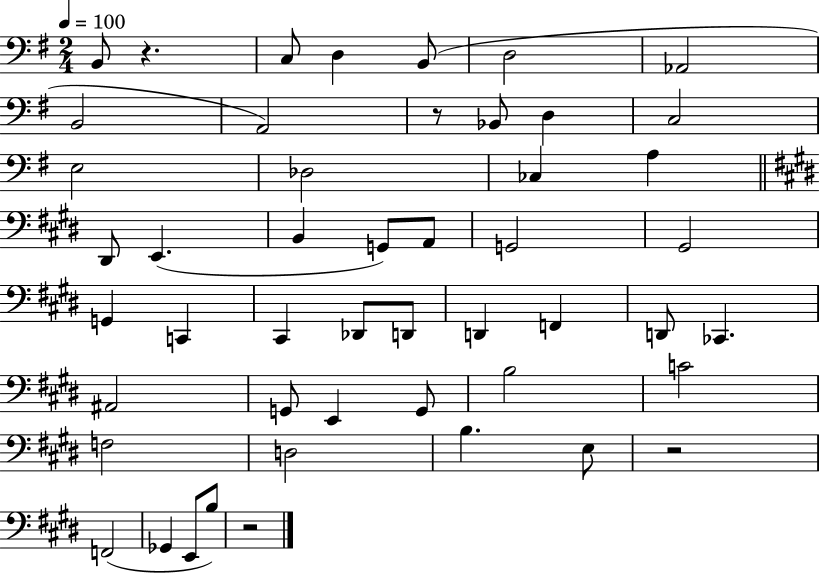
{
  \clef bass
  \numericTimeSignature
  \time 2/4
  \key g \major
  \tempo 4 = 100
  b,8 r4. | c8 d4 b,8( | d2 | aes,2 | \break b,2 | a,2) | r8 bes,8 d4 | c2 | \break e2 | des2 | ces4 a4 | \bar "||" \break \key e \major dis,8 e,4.( | b,4 g,8) a,8 | g,2 | gis,2 | \break g,4 c,4 | cis,4 des,8 d,8 | d,4 f,4 | d,8 ces,4. | \break ais,2 | g,8 e,4 g,8 | b2 | c'2 | \break f2 | d2 | b4. e8 | r2 | \break f,2( | ges,4 e,8 b8) | r2 | \bar "|."
}